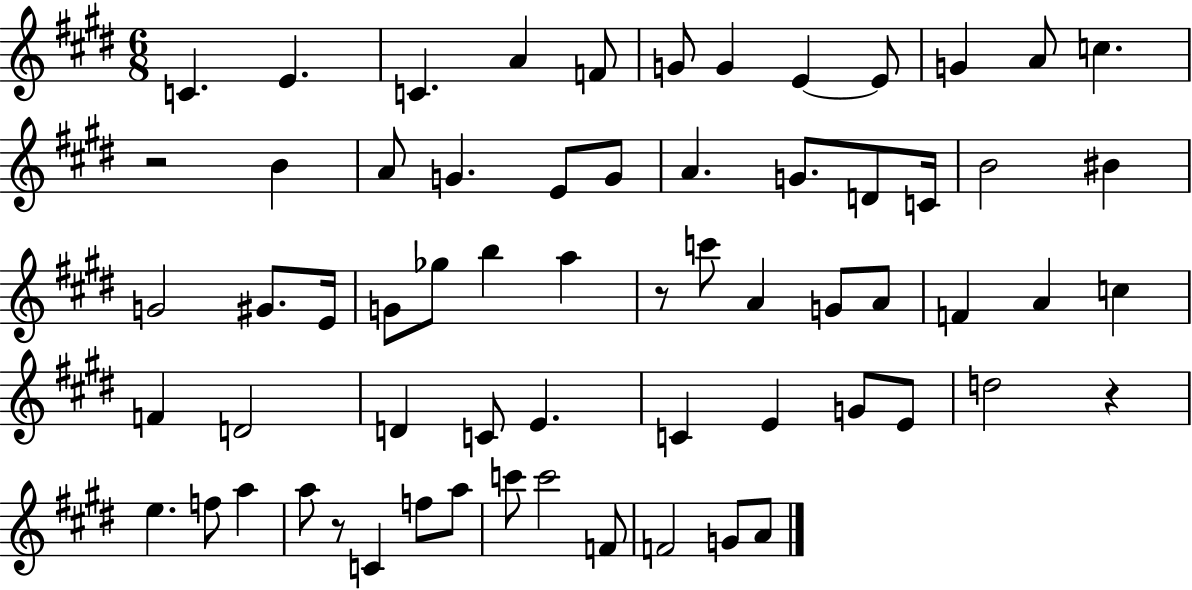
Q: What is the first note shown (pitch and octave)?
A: C4